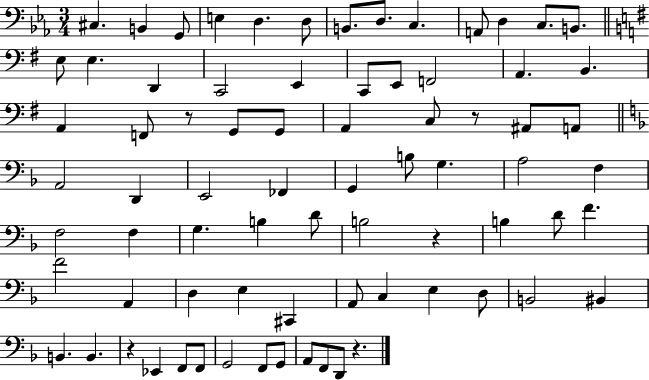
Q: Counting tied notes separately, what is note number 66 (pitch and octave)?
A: G2